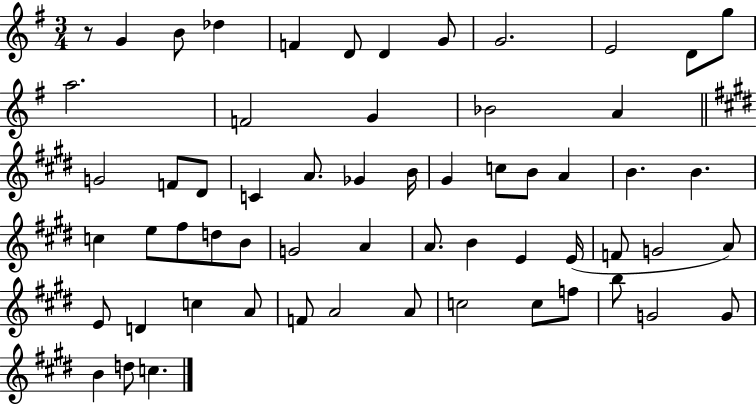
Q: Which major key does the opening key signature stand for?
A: G major